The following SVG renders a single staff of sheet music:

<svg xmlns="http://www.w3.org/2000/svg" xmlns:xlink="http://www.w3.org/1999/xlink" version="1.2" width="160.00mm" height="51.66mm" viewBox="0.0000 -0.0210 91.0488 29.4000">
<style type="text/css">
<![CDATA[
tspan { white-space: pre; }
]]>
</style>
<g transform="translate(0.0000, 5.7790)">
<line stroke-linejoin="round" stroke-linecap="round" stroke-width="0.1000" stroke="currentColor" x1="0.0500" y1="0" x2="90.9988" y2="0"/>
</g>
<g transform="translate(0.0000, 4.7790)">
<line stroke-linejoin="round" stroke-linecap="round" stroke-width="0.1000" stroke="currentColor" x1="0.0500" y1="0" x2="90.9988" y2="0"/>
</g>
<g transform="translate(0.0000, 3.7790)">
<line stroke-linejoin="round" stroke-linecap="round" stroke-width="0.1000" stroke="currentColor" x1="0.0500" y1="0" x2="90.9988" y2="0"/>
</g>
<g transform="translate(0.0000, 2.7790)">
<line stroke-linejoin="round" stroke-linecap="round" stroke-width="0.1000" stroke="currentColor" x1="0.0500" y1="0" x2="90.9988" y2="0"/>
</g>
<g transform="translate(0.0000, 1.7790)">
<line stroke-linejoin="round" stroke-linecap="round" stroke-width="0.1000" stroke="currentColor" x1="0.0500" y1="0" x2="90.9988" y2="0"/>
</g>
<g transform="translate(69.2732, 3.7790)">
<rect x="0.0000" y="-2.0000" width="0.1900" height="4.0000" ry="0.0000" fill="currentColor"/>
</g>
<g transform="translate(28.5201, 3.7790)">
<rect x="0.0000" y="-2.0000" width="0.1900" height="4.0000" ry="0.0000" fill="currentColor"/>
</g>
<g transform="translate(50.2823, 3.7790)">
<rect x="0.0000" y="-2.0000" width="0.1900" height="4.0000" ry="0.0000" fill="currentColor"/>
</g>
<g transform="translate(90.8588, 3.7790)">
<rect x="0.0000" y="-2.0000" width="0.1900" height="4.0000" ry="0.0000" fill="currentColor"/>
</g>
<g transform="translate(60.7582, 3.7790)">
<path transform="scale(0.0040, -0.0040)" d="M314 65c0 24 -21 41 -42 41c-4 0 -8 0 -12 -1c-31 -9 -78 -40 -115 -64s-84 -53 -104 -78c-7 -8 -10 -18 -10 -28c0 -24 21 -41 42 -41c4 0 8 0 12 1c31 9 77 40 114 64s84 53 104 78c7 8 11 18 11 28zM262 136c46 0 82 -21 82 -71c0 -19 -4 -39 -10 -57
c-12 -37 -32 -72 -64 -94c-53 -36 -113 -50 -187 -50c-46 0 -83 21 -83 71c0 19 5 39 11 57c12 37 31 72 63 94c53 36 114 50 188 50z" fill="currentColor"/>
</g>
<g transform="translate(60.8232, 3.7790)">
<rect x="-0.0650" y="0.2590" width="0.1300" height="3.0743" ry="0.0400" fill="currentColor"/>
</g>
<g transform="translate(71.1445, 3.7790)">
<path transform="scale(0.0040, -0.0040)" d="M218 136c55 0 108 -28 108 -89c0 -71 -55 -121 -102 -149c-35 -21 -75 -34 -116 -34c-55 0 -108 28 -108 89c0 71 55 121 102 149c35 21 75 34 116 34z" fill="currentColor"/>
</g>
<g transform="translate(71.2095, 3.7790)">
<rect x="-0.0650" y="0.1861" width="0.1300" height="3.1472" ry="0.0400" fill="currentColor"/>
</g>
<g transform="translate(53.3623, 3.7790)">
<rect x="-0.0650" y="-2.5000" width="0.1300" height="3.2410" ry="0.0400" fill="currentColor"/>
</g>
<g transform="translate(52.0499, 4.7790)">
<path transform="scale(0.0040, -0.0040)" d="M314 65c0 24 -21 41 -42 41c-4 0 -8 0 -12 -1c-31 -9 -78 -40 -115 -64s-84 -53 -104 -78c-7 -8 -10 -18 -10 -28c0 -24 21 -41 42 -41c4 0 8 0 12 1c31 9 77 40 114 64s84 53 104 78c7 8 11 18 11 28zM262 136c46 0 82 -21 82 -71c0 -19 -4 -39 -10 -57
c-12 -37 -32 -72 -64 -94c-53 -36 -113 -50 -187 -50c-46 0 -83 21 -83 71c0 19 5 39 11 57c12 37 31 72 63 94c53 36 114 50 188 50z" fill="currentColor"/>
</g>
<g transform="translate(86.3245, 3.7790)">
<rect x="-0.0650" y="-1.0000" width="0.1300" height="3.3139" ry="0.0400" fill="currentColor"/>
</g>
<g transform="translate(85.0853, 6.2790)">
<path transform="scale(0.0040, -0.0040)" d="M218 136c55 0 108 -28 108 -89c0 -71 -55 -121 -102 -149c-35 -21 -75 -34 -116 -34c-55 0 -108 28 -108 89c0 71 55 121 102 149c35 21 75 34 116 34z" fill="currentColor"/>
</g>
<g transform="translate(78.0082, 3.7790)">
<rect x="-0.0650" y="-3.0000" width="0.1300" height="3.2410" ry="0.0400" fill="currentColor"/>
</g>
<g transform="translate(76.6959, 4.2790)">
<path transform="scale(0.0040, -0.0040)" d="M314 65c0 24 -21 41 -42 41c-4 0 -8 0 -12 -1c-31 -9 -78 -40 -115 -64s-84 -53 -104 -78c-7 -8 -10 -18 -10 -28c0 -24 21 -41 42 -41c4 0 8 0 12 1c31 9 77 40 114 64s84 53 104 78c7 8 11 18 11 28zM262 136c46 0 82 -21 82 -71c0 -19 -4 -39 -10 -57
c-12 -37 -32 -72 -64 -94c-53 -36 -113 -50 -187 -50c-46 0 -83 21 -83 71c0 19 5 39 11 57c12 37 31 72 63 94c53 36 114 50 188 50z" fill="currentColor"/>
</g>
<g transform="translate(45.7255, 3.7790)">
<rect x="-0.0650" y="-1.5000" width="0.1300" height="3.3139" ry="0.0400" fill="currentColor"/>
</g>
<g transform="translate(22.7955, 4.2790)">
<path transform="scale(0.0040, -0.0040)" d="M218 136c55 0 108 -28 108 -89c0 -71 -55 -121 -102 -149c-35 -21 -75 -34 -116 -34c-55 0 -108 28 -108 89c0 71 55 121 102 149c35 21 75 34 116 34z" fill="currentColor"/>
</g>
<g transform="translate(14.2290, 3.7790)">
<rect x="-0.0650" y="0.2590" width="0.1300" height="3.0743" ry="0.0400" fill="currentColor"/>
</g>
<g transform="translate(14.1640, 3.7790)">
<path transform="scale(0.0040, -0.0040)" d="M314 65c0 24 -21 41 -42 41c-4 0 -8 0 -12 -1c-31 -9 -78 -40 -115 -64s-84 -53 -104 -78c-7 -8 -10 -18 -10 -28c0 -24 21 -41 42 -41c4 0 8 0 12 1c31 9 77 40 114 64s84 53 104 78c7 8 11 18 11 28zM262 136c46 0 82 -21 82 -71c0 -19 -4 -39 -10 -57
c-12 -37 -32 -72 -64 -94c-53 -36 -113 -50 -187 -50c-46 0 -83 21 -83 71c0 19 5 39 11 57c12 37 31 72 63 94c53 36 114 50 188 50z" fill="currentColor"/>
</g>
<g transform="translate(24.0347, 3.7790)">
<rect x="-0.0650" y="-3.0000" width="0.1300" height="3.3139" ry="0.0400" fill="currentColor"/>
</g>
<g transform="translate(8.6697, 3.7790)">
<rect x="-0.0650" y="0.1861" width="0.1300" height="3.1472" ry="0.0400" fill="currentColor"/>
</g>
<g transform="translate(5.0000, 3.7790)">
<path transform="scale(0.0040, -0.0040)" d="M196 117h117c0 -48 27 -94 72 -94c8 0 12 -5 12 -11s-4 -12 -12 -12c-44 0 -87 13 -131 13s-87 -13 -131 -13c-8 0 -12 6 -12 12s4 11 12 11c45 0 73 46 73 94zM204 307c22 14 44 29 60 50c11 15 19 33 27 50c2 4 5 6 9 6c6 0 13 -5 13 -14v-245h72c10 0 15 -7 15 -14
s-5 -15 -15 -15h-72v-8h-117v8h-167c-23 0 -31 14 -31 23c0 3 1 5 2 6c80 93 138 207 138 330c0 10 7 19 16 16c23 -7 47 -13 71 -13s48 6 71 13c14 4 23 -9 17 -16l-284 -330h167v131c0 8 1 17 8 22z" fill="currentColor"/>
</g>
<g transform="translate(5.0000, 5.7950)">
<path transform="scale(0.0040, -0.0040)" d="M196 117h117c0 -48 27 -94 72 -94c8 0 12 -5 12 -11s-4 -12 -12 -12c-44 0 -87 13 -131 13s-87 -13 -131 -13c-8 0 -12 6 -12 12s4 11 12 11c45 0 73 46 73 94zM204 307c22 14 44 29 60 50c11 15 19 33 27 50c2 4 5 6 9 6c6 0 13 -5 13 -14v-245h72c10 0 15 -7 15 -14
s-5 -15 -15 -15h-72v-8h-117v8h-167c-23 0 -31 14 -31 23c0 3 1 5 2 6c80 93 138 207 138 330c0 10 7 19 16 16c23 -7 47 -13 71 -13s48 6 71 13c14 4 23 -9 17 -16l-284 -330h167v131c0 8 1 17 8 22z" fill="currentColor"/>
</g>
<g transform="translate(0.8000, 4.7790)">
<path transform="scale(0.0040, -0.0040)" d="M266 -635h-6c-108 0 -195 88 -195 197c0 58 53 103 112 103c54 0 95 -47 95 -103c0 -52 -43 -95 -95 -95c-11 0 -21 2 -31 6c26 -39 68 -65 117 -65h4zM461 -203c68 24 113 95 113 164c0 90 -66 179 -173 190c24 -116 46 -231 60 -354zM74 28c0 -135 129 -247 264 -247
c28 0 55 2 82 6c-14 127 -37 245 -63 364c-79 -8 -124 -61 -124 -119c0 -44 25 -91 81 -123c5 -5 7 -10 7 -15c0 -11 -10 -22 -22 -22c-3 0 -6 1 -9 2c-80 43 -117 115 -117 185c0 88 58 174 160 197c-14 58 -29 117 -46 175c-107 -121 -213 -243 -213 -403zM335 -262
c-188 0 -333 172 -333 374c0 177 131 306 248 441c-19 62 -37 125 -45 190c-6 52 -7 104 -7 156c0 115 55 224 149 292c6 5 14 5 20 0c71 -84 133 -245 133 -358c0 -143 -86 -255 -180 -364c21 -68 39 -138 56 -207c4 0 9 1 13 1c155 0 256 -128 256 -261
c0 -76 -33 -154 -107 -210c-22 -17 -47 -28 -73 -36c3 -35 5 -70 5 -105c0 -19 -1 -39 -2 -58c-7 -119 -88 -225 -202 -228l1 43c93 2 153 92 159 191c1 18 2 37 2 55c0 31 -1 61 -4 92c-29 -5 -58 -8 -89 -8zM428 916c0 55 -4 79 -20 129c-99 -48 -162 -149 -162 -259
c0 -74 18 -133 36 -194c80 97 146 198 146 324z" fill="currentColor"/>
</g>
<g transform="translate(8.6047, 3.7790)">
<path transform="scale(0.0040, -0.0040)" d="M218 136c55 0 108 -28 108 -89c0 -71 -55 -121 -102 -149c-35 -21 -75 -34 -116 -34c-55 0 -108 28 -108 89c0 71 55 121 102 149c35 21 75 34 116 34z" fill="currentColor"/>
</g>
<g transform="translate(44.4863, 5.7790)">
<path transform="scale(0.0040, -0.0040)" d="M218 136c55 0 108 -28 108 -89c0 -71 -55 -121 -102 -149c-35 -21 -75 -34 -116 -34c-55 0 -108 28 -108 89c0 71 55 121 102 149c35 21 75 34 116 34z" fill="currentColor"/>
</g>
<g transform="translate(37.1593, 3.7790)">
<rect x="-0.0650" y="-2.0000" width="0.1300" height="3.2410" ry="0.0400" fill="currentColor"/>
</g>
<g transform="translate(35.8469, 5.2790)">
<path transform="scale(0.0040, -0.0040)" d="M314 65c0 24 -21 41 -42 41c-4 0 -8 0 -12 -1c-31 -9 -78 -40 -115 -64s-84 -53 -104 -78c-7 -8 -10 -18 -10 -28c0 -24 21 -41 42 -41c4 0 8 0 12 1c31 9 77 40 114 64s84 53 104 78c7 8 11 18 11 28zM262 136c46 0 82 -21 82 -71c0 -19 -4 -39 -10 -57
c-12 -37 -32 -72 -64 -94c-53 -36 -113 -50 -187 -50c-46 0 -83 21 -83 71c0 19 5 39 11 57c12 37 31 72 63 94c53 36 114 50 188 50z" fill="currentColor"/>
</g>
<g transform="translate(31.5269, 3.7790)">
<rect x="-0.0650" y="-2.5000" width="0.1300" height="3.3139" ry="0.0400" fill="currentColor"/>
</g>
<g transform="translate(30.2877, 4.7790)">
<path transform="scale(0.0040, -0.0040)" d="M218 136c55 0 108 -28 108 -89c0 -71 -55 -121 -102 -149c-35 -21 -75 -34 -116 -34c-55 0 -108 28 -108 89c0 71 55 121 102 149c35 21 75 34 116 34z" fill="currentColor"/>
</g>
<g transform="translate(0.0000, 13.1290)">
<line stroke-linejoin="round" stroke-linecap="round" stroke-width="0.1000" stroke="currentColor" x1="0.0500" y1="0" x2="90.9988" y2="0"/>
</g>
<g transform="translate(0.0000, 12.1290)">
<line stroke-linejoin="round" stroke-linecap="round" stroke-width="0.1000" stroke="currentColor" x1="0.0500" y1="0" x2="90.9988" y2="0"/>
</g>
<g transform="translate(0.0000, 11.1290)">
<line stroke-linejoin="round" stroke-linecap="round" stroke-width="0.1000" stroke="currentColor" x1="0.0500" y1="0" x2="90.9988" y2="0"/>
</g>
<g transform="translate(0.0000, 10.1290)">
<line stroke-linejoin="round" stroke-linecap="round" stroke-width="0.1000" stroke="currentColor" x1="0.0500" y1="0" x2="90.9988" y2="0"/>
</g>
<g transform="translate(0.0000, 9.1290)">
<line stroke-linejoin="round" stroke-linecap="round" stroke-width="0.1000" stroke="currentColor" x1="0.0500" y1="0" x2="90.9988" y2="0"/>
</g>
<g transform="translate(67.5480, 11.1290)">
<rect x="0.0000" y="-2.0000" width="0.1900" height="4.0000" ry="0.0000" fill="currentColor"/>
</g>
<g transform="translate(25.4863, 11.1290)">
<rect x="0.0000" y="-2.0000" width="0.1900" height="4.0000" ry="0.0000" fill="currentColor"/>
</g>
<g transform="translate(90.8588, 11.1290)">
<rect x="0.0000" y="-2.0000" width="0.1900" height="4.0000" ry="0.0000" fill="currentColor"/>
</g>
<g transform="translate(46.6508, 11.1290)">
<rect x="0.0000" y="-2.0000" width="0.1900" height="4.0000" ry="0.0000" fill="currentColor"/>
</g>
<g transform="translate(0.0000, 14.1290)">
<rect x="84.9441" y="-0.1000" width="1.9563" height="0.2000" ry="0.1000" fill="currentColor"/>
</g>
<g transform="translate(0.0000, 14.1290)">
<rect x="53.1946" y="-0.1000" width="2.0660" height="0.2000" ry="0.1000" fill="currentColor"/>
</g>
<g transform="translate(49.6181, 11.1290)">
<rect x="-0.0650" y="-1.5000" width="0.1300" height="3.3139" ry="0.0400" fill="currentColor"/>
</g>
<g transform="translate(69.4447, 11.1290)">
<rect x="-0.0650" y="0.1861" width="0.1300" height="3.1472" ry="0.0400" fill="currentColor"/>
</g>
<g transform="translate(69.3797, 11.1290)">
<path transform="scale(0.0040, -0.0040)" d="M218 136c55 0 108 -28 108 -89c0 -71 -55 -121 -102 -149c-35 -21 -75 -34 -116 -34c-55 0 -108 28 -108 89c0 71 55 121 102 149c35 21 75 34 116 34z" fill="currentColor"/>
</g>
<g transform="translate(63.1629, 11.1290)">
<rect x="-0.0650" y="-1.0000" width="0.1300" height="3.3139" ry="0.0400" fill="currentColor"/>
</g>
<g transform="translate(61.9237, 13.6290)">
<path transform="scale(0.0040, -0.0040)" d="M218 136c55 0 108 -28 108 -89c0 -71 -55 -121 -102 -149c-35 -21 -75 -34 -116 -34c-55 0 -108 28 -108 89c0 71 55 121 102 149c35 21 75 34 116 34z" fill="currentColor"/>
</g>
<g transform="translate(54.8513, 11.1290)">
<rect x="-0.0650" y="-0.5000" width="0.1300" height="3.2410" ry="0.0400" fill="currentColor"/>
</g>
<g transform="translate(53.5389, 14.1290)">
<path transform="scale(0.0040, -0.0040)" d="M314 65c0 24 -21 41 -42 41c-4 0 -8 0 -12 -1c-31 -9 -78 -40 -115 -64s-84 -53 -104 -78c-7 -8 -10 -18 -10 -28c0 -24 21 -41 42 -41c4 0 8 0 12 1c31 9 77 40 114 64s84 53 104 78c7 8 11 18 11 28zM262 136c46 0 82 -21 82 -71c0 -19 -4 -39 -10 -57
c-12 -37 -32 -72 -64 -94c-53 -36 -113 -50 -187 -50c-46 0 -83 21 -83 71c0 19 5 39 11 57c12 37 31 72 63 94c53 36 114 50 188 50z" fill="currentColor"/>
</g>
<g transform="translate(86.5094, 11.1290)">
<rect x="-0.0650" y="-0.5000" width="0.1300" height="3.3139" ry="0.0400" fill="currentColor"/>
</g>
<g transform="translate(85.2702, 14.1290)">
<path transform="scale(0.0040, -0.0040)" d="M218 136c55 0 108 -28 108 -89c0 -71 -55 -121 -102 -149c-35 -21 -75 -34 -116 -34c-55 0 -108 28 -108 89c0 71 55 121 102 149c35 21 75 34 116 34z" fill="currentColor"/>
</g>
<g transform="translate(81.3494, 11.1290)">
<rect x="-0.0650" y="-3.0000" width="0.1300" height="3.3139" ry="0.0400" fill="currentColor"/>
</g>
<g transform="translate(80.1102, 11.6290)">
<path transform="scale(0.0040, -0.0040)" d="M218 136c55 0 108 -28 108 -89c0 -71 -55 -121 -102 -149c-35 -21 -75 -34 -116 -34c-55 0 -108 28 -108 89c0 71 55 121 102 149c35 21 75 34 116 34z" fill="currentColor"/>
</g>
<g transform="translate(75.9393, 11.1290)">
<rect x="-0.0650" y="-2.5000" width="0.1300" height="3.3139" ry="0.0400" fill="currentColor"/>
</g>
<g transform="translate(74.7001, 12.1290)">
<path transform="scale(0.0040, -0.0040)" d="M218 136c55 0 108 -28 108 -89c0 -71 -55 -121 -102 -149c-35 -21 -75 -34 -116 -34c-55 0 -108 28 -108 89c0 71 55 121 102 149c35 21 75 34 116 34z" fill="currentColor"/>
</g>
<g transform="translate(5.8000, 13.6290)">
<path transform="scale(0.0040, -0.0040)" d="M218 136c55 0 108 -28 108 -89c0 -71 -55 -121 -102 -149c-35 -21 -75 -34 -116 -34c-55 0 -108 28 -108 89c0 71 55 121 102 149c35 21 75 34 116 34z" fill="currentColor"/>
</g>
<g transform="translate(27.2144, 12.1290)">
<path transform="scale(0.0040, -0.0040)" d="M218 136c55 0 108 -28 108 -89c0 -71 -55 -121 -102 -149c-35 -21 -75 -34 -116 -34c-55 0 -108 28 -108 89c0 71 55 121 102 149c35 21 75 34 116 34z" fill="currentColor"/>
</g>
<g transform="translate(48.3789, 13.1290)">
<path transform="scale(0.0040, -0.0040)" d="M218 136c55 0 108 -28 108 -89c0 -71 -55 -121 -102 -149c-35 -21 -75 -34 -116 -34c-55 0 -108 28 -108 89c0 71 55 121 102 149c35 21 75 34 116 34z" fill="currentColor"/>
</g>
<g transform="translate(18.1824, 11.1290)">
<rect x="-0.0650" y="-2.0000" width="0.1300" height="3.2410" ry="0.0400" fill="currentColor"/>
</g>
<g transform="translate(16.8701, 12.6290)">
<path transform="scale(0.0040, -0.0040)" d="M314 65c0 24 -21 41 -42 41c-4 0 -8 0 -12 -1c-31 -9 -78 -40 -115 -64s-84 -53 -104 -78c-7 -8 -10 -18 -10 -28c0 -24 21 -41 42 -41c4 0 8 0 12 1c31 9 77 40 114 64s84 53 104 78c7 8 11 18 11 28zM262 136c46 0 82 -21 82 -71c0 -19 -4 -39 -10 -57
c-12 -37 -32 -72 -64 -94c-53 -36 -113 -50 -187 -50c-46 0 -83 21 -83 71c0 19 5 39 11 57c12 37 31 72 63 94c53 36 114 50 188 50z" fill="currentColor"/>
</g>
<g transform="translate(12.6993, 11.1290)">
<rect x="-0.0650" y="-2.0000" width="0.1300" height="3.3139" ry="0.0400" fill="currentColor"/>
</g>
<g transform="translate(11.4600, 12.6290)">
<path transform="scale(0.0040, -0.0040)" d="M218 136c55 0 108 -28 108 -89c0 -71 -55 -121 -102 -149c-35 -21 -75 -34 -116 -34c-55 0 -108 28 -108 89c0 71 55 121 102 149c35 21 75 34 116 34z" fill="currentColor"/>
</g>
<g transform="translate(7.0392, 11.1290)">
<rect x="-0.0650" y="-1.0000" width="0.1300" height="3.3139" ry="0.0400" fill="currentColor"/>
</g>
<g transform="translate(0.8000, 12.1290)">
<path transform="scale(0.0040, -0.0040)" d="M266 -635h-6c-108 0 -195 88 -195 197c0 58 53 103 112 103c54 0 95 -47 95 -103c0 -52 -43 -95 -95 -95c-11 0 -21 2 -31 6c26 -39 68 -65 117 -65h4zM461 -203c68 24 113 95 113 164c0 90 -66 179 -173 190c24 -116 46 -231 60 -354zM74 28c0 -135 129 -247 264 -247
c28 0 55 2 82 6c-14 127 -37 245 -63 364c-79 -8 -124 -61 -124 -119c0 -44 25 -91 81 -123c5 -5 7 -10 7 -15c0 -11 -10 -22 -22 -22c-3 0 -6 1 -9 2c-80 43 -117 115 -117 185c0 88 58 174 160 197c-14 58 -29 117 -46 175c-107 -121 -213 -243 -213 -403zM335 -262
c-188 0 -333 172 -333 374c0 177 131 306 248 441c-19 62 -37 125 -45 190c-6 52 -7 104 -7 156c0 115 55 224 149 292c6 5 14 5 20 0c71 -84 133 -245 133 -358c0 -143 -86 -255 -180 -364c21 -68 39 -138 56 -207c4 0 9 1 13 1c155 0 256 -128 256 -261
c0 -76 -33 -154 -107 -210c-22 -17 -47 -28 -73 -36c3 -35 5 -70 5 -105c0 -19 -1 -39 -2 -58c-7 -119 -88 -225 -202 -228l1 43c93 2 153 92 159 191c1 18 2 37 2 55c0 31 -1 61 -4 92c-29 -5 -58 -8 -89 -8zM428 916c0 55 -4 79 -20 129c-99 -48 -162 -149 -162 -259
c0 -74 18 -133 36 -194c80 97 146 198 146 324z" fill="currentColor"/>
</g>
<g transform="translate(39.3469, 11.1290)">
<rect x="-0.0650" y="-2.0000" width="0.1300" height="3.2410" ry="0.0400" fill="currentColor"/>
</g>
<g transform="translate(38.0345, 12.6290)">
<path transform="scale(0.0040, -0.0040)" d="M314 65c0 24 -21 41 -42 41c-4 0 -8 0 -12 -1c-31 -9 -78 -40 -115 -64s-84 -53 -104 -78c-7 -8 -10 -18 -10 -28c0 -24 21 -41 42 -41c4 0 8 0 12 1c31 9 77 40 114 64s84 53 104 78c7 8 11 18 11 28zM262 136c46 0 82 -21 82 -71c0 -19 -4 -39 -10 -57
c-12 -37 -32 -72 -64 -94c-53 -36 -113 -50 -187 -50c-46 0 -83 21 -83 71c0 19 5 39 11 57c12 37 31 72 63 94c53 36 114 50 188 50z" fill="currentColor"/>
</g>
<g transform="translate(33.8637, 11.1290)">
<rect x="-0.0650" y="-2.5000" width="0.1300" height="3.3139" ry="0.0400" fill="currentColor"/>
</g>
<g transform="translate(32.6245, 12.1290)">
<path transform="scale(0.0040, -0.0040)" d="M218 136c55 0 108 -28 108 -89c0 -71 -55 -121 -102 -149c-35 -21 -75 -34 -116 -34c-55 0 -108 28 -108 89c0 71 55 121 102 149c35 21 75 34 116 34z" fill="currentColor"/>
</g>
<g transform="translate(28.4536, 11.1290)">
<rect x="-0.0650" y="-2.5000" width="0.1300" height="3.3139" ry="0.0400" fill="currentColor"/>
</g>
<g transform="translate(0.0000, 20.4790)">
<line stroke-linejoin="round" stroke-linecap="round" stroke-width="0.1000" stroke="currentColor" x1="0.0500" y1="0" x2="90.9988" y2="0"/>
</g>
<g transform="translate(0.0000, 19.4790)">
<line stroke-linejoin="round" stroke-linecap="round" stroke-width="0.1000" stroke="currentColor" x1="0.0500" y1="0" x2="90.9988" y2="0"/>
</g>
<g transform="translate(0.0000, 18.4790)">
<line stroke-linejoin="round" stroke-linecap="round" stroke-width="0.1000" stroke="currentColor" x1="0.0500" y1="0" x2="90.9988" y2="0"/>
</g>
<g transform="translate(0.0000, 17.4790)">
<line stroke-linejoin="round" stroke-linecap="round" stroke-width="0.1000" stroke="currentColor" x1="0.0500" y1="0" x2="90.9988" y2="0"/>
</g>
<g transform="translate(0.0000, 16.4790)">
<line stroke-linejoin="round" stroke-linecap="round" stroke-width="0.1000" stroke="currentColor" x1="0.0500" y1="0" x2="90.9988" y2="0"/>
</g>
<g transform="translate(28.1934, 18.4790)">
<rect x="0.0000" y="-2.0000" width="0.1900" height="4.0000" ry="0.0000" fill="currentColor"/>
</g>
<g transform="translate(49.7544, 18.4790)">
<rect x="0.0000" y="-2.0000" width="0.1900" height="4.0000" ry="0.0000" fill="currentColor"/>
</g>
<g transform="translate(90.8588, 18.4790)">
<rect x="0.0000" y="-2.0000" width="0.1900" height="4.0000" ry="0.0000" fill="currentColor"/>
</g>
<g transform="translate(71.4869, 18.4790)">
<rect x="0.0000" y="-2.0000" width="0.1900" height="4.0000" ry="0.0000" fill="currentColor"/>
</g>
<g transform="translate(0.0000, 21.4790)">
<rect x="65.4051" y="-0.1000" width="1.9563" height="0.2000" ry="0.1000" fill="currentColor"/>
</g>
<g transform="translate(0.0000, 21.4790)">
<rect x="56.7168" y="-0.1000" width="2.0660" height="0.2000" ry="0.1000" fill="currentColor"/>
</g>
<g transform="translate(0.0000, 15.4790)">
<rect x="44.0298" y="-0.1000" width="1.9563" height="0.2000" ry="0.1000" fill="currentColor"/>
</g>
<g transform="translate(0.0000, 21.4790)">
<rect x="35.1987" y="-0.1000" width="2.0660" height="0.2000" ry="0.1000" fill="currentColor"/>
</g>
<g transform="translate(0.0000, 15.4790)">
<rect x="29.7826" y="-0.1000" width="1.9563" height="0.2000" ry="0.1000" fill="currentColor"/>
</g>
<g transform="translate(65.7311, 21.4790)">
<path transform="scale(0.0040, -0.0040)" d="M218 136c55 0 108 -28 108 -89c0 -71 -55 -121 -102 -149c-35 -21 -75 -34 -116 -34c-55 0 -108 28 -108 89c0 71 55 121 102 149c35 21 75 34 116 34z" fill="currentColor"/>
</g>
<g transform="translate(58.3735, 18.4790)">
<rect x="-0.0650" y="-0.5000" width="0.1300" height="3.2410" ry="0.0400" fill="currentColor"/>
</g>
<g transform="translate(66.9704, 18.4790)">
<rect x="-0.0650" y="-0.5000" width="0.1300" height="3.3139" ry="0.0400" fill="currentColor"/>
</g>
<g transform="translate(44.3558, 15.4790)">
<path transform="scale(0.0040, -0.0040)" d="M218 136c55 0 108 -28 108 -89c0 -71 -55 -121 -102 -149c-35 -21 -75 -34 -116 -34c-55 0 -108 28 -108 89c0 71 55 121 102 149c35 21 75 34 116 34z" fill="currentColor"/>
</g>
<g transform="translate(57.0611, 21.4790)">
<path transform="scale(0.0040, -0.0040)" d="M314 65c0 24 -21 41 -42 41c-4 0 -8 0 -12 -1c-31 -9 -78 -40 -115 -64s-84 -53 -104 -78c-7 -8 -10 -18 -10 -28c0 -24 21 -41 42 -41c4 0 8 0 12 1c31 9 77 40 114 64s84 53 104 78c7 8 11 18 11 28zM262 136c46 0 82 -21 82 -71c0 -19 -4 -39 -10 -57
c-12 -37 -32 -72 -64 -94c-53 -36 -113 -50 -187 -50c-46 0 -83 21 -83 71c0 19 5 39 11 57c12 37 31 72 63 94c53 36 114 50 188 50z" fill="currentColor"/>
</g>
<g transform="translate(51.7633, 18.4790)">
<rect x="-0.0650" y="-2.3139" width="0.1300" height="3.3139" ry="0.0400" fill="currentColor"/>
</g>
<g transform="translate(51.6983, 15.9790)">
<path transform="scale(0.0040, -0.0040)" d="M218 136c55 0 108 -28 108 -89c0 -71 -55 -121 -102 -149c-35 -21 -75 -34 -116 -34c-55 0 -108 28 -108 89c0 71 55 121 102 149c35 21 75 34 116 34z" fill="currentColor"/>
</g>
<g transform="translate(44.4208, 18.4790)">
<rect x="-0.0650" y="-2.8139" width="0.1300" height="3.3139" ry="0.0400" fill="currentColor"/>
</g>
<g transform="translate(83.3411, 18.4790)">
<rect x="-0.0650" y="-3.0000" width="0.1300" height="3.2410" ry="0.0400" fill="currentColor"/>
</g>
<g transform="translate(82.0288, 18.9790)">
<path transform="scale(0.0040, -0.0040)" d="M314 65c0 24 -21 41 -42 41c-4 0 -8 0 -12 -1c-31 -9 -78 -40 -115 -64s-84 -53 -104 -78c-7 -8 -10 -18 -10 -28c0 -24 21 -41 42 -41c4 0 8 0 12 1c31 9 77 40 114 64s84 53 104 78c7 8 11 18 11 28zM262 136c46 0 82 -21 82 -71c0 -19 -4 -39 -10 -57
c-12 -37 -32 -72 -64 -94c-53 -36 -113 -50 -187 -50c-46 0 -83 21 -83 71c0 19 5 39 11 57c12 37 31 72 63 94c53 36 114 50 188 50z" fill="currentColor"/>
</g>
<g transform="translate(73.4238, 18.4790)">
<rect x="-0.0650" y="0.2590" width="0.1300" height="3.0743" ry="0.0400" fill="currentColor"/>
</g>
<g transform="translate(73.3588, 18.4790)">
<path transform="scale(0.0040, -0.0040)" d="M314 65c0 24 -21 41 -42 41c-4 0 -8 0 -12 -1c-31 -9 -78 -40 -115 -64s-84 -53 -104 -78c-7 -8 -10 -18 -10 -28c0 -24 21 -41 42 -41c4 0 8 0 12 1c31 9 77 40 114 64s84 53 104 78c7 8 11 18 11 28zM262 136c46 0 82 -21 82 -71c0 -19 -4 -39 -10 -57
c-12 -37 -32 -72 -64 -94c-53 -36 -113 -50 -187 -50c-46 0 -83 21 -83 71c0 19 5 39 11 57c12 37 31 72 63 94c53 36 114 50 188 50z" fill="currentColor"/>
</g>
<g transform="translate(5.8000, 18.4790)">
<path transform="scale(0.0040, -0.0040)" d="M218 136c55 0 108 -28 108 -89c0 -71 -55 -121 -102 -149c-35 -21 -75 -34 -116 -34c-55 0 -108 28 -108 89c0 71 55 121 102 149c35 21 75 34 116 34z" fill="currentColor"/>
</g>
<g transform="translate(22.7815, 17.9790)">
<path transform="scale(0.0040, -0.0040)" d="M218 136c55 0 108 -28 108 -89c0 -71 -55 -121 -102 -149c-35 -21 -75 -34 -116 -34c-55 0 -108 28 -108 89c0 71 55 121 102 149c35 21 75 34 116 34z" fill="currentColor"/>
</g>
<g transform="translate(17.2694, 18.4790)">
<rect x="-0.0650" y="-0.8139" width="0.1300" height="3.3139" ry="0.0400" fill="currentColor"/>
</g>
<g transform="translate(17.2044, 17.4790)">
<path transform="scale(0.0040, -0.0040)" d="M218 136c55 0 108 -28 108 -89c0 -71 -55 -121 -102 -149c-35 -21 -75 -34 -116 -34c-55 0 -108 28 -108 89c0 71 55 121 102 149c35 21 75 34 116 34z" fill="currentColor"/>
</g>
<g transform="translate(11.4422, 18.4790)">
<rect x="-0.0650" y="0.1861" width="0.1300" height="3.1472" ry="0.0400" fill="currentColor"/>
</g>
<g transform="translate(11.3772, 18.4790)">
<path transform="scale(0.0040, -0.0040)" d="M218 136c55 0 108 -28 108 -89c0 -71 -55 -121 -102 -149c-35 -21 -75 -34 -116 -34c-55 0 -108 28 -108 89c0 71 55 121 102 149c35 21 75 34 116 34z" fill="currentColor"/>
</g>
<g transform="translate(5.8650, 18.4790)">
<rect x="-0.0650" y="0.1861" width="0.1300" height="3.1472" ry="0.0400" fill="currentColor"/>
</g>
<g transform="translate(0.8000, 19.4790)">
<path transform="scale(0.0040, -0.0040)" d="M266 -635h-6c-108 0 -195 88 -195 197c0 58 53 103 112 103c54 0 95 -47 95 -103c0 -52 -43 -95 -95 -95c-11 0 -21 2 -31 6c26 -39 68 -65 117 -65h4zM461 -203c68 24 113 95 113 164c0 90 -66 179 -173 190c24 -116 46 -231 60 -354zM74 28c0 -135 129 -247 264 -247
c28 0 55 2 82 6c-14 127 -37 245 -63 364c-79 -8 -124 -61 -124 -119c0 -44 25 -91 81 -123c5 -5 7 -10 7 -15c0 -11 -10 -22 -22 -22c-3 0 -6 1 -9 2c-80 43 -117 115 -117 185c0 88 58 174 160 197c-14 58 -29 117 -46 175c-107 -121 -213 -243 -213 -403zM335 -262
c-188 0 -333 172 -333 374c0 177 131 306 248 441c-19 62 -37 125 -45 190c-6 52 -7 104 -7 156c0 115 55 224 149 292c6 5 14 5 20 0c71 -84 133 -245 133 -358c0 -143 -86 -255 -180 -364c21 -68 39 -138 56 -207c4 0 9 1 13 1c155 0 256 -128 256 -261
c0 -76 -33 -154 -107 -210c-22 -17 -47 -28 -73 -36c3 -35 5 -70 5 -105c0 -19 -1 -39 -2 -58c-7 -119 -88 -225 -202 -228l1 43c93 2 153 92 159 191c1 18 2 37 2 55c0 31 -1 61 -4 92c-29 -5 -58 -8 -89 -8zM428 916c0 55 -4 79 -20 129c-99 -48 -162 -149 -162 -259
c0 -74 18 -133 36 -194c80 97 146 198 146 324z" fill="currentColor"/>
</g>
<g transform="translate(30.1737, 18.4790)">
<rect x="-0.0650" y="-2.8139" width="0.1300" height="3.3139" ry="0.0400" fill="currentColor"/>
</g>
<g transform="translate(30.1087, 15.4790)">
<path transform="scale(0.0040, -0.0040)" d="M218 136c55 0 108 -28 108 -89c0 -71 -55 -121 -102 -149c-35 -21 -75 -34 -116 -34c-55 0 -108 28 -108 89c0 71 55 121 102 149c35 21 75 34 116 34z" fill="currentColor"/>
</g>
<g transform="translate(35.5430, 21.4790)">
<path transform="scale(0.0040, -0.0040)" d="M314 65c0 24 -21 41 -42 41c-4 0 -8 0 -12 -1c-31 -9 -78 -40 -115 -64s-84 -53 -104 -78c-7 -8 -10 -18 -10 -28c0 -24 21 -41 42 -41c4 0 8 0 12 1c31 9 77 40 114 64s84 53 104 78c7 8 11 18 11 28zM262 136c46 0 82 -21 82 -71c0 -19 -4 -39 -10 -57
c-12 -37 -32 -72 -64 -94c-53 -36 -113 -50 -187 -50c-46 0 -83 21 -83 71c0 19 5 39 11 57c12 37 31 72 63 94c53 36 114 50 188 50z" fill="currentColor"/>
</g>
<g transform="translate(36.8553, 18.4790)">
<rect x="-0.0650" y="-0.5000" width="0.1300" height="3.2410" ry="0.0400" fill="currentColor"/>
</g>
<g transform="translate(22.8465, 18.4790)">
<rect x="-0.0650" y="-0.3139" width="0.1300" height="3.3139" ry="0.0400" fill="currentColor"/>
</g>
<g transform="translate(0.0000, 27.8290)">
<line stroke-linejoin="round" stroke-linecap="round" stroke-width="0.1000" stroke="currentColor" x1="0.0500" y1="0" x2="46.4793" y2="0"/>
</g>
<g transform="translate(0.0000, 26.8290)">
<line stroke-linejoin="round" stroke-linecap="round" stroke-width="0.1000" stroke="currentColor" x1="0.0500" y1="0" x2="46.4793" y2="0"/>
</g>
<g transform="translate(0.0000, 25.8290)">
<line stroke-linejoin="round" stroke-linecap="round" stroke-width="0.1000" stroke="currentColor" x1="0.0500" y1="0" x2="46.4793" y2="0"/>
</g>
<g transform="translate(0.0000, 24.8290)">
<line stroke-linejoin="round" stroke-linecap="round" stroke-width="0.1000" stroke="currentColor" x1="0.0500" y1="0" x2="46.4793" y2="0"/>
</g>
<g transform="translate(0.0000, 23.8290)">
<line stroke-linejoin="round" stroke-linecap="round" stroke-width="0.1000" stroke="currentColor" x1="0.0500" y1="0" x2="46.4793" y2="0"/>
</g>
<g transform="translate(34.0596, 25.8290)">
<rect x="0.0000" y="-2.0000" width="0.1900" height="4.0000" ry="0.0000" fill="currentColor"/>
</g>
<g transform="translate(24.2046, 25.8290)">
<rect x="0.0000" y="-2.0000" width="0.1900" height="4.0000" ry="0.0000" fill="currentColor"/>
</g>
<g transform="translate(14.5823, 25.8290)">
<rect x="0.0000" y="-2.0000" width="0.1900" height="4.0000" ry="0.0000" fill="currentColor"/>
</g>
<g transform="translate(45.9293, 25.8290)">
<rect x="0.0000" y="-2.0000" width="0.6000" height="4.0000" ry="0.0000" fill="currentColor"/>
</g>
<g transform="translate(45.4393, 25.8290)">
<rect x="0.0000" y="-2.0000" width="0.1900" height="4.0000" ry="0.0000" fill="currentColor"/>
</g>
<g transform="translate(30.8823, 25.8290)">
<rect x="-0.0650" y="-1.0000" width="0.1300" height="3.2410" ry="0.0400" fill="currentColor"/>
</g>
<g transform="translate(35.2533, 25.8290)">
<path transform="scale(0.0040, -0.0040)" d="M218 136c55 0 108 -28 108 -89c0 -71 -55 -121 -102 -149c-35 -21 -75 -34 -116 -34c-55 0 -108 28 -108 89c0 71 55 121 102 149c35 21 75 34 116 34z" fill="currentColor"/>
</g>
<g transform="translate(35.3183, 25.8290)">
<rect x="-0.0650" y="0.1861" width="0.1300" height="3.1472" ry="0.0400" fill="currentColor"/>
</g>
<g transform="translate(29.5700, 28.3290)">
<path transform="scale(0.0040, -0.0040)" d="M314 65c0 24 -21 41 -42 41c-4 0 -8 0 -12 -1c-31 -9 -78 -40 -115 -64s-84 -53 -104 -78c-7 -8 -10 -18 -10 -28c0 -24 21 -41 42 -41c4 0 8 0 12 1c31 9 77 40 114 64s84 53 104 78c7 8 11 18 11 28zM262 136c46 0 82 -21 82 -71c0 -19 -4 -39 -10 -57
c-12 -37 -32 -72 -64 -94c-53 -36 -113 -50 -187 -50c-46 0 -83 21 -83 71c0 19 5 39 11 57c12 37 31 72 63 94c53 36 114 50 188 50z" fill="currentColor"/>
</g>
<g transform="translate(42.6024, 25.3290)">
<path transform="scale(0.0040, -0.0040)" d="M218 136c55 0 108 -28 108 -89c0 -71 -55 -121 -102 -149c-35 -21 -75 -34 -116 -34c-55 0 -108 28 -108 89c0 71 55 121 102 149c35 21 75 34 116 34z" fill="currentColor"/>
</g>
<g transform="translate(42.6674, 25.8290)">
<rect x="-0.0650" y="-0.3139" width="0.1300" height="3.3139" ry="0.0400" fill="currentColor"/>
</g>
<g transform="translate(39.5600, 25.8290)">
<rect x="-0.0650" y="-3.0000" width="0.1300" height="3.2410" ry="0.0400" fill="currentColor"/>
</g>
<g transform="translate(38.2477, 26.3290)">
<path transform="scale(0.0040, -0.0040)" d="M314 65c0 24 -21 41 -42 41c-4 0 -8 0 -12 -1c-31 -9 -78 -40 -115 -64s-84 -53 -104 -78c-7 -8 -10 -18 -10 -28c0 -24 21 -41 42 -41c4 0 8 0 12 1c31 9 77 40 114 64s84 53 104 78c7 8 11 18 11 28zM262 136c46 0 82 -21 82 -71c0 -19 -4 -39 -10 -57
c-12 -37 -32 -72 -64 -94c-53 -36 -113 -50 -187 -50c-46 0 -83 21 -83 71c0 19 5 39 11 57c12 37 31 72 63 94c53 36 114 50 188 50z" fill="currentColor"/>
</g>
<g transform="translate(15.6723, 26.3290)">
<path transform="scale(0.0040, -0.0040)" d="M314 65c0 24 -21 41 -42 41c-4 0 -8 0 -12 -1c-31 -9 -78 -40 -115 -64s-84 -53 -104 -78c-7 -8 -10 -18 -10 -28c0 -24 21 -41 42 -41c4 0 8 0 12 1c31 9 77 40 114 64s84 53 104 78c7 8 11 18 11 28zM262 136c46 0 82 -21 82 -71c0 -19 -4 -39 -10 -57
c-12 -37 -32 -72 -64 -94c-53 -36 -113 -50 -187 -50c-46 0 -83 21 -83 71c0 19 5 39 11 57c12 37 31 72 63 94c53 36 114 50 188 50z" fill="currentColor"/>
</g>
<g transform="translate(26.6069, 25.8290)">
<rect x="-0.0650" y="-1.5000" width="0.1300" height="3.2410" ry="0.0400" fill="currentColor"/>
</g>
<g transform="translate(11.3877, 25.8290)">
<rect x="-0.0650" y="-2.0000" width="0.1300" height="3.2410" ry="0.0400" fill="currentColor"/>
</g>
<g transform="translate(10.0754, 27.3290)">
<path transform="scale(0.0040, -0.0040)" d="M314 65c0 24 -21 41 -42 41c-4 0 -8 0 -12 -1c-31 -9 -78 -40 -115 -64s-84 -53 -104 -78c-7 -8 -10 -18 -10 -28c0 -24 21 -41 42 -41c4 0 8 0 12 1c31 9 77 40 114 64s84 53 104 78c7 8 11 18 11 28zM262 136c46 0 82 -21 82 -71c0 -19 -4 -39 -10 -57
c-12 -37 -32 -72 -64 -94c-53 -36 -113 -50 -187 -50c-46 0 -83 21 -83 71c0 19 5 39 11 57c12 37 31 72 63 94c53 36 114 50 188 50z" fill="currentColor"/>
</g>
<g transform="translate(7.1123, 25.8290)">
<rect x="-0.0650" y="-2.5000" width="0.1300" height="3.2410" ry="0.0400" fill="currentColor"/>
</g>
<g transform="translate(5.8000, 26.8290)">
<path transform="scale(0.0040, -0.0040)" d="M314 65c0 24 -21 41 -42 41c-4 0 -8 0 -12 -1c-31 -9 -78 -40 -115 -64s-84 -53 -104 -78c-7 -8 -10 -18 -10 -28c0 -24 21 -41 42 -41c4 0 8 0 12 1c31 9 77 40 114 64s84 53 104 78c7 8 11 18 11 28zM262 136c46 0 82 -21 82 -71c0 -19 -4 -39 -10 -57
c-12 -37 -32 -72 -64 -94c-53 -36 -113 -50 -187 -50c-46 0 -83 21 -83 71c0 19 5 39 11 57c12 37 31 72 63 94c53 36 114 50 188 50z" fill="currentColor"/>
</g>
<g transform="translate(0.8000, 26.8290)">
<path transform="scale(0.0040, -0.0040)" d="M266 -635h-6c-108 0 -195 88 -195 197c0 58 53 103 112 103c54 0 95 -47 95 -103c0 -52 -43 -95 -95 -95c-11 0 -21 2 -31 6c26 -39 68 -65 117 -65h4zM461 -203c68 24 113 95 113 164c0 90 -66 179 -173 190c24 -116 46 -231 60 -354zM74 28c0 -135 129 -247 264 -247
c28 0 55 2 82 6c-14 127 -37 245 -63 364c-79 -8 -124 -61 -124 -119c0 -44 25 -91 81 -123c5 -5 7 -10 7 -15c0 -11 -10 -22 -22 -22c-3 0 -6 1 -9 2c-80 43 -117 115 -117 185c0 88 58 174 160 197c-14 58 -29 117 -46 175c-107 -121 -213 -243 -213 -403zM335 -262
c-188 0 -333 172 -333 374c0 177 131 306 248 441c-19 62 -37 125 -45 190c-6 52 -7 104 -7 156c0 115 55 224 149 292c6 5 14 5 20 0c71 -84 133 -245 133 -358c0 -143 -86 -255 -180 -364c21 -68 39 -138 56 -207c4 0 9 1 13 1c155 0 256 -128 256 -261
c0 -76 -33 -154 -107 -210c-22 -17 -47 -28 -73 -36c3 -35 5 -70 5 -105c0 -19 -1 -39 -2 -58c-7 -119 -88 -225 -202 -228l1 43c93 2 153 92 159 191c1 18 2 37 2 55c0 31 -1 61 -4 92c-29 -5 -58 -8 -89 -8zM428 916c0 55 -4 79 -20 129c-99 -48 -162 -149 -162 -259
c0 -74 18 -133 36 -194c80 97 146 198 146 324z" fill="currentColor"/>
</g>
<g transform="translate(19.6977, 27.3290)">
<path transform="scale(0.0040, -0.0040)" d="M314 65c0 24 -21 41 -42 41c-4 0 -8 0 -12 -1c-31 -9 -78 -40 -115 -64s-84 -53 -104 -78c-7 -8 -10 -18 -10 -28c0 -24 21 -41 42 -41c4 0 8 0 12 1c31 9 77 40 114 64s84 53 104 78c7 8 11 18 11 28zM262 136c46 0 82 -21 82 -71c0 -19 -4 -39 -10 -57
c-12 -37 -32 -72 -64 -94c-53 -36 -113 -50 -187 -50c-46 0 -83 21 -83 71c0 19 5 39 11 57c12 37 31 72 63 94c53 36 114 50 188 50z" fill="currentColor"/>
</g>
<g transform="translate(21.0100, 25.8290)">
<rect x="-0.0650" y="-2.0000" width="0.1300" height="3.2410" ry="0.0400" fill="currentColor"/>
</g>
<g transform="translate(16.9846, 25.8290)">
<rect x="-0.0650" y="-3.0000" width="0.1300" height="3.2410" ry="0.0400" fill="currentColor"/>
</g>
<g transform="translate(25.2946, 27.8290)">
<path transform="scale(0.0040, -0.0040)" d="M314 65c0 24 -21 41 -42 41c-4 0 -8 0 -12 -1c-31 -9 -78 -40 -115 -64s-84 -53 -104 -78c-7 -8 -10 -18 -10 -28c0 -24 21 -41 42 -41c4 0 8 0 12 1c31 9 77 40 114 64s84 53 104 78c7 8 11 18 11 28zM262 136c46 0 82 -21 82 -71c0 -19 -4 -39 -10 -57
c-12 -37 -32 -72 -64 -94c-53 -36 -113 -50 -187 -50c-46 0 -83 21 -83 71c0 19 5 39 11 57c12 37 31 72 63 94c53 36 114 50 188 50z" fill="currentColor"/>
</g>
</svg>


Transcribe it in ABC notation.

X:1
T:
M:4/4
L:1/8
K:C
B2 B4 A2 | G2 F4 E2 | G4 B4 | B2 A4 D2 |
D2 F2 F4 | G2 G2 F4 | E2 C4 D2 | B2 G2 A2 C2 |
B2 B2 d2 c2 | a2 C4 a2 | g2 C4 C2 | B4 A4 |
G4 F4 | A4 F4 | E4 D4 | B2 A4 c2 |]